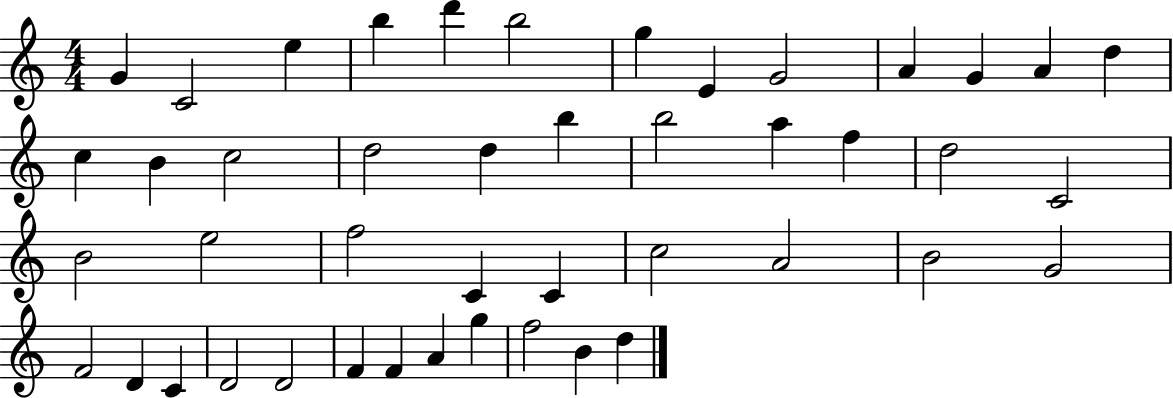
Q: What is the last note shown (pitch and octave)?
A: D5